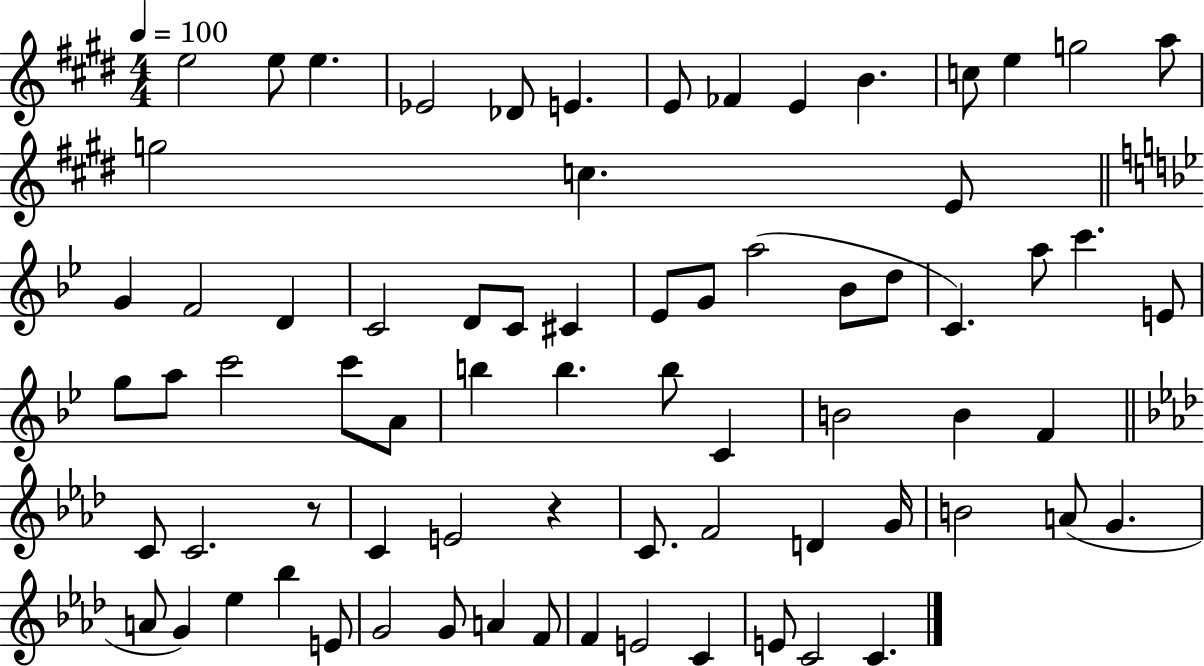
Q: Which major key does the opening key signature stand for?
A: E major